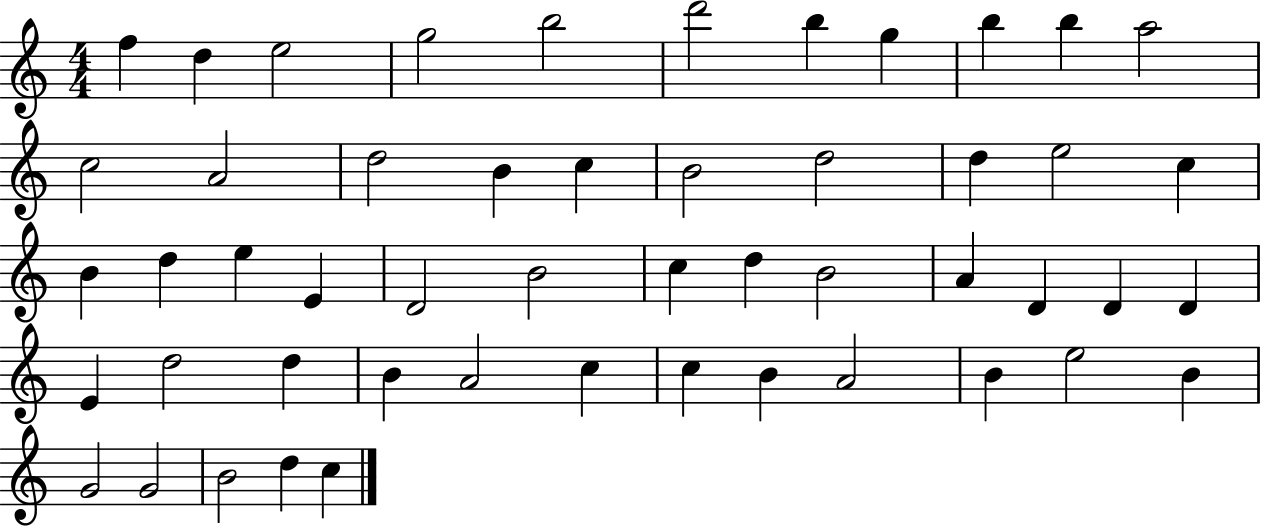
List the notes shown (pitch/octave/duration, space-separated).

F5/q D5/q E5/h G5/h B5/h D6/h B5/q G5/q B5/q B5/q A5/h C5/h A4/h D5/h B4/q C5/q B4/h D5/h D5/q E5/h C5/q B4/q D5/q E5/q E4/q D4/h B4/h C5/q D5/q B4/h A4/q D4/q D4/q D4/q E4/q D5/h D5/q B4/q A4/h C5/q C5/q B4/q A4/h B4/q E5/h B4/q G4/h G4/h B4/h D5/q C5/q